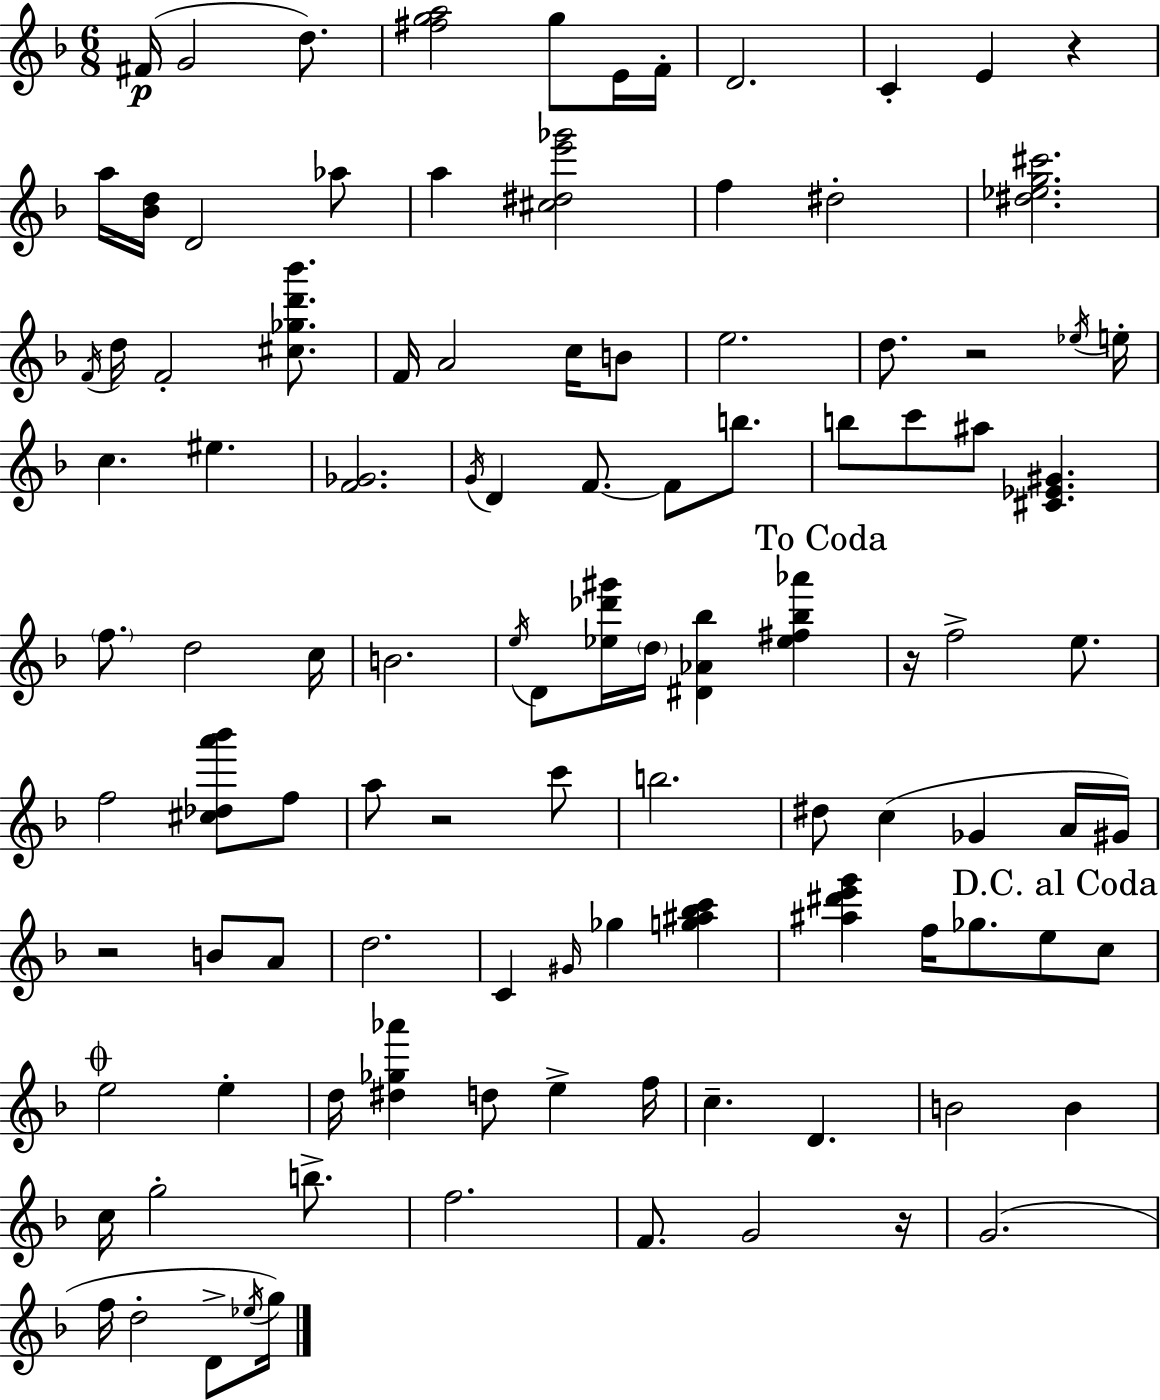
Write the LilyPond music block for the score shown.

{
  \clef treble
  \numericTimeSignature
  \time 6/8
  \key f \major
  fis'16(\p g'2 d''8.) | <fis'' g'' a''>2 g''8 e'16 f'16-. | d'2. | c'4-. e'4 r4 | \break a''16 <bes' d''>16 d'2 aes''8 | a''4 <cis'' dis'' e''' ges'''>2 | f''4 dis''2-. | <dis'' ees'' g'' cis'''>2. | \break \acciaccatura { f'16 } d''16 f'2-. <cis'' ges'' d''' bes'''>8. | f'16 a'2 c''16 b'8 | e''2. | d''8. r2 \acciaccatura { ees''16 } e''16-. | \break c''4. eis''4. | <f' ges'>2. | \acciaccatura { g'16 } d'4 f'8.~ f'8 b''8. | b''8 c'''8 ais''8 <cis' ees' gis'>4. | \break \parenthesize f''8. d''2 c''16 | b'2. | \acciaccatura { e''16 } d'8 <ees'' des''' gis'''>16 \parenthesize d''16 <dis' aes' bes''>4 <ees'' fis'' bes'' aes'''>4 | \once \override Score.RehearsalMark.break-visibility = #begin-of-line-invisible \once \override Score.RehearsalMark.self-alignment-X = #RIGHT \mark "To Coda" r16 f''2-> e''8. | \break f''2 <cis'' des'' a''' bes'''>8 f''8 | a''8 r2 c'''8 | b''2. | dis''8 c''4( ges'4 a'16 gis'16) | \break r2 b'8 a'8 | d''2. | c'4 \grace { gis'16 } ges''4 <g'' ais'' bes'' c'''>4 | <ais'' dis''' e''' g'''>4 f''16 ges''8. e''8 c''8 | \break \once \override Score.RehearsalMark.break-visibility = #begin-of-line-invisible \once \override Score.RehearsalMark.self-alignment-X = #RIGHT \mark "D.C. al Coda" <>^\markup { \musicglyph "scripts.coda" } e''2 e''4-. | d''16 <dis'' ges'' aes'''>4 d''8 e''4-> f''16 | c''4.-- d'4. | b'2 b'4 | \break c''16 g''2-. b''8.-> | f''2. | f'8. g'2 r16 | g'2.( | \break f''16 d''2-. d'8-> \acciaccatura { ees''16 } g''16) | \bar "|."
}